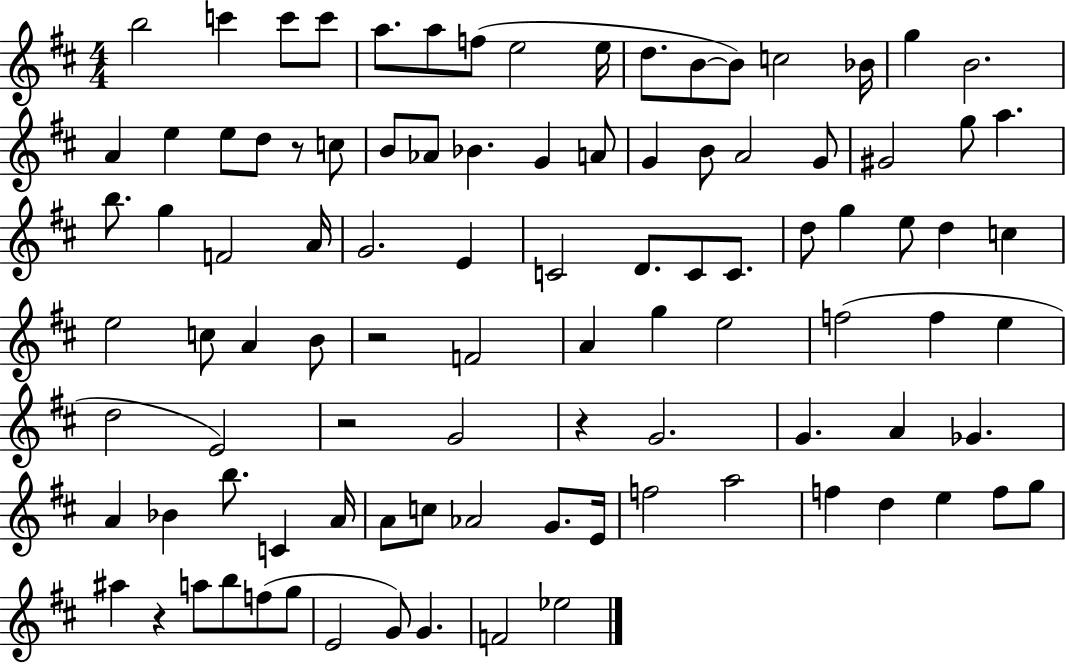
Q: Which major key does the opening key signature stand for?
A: D major